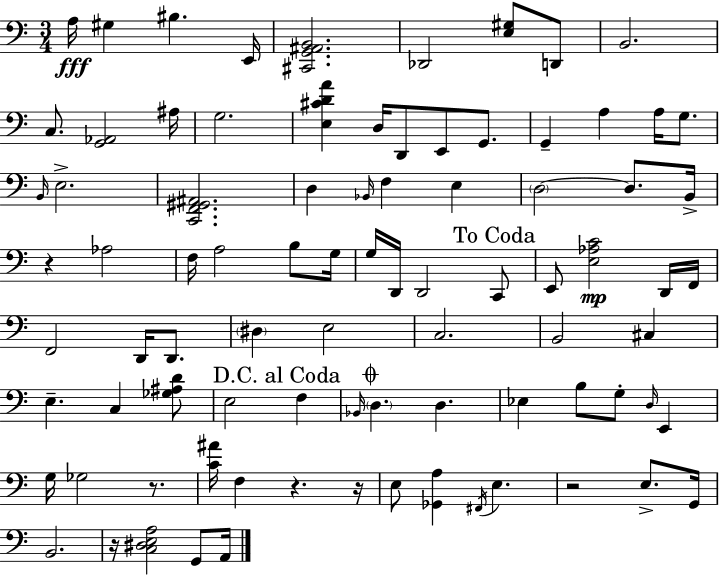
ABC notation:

X:1
T:
M:3/4
L:1/8
K:C clef=bass
!fff!A,/2 ^G,2 ^B,3 E,,/2 | [^C,,G,,^A,,B,,]6 | _D,,4 [E,^G,] =D,, | B,,6 |
C,3/2 [G,,_A,,]4 ^A,/2 | G,6 | [E,^CDA]2 D,/2 D,, E,, G,,3/2 | !tenuto!G,,2 A,2 A,/2 G,3/2 |
{B,,/2} !accent!E,6 | [C,,F,,^G,,^A,,]6 | D,2 {_B,,/2} F,2 E,2 | D,4- D,3/2 !accent!B,,/2 |
z2 _A,4 | F,/2 A,4 B, G,/2 | G,/2 D,,/2 D,,4 C,, "^To Coda"| E,, !mp![E,_A,C]4 D,,/2 F,,/2 |
F,,4 D,,/2 D,,3/2 | ^D,2 E,4 | C,6 | B,,4 ^C,2 |
!tenuto!E,3 C,2 [_G,^A,D] | E,4 F,2 "^D.C. al Coda"| {_B,,/2} !coda!D,3 D,3 | _E,2 B, .G, {D,/2} =E,,2 |
G,/2 _G,4 z3/2 | [C^A]/2 F,2 z3 z/2 | E, [_G,,A,]2 {/^F,,/2} E,3 | z4 !accent!E,3/2 G,,/2 |
B,,6 | z/2 [C,^D,E,A,]4 G,, A,,/2 |]